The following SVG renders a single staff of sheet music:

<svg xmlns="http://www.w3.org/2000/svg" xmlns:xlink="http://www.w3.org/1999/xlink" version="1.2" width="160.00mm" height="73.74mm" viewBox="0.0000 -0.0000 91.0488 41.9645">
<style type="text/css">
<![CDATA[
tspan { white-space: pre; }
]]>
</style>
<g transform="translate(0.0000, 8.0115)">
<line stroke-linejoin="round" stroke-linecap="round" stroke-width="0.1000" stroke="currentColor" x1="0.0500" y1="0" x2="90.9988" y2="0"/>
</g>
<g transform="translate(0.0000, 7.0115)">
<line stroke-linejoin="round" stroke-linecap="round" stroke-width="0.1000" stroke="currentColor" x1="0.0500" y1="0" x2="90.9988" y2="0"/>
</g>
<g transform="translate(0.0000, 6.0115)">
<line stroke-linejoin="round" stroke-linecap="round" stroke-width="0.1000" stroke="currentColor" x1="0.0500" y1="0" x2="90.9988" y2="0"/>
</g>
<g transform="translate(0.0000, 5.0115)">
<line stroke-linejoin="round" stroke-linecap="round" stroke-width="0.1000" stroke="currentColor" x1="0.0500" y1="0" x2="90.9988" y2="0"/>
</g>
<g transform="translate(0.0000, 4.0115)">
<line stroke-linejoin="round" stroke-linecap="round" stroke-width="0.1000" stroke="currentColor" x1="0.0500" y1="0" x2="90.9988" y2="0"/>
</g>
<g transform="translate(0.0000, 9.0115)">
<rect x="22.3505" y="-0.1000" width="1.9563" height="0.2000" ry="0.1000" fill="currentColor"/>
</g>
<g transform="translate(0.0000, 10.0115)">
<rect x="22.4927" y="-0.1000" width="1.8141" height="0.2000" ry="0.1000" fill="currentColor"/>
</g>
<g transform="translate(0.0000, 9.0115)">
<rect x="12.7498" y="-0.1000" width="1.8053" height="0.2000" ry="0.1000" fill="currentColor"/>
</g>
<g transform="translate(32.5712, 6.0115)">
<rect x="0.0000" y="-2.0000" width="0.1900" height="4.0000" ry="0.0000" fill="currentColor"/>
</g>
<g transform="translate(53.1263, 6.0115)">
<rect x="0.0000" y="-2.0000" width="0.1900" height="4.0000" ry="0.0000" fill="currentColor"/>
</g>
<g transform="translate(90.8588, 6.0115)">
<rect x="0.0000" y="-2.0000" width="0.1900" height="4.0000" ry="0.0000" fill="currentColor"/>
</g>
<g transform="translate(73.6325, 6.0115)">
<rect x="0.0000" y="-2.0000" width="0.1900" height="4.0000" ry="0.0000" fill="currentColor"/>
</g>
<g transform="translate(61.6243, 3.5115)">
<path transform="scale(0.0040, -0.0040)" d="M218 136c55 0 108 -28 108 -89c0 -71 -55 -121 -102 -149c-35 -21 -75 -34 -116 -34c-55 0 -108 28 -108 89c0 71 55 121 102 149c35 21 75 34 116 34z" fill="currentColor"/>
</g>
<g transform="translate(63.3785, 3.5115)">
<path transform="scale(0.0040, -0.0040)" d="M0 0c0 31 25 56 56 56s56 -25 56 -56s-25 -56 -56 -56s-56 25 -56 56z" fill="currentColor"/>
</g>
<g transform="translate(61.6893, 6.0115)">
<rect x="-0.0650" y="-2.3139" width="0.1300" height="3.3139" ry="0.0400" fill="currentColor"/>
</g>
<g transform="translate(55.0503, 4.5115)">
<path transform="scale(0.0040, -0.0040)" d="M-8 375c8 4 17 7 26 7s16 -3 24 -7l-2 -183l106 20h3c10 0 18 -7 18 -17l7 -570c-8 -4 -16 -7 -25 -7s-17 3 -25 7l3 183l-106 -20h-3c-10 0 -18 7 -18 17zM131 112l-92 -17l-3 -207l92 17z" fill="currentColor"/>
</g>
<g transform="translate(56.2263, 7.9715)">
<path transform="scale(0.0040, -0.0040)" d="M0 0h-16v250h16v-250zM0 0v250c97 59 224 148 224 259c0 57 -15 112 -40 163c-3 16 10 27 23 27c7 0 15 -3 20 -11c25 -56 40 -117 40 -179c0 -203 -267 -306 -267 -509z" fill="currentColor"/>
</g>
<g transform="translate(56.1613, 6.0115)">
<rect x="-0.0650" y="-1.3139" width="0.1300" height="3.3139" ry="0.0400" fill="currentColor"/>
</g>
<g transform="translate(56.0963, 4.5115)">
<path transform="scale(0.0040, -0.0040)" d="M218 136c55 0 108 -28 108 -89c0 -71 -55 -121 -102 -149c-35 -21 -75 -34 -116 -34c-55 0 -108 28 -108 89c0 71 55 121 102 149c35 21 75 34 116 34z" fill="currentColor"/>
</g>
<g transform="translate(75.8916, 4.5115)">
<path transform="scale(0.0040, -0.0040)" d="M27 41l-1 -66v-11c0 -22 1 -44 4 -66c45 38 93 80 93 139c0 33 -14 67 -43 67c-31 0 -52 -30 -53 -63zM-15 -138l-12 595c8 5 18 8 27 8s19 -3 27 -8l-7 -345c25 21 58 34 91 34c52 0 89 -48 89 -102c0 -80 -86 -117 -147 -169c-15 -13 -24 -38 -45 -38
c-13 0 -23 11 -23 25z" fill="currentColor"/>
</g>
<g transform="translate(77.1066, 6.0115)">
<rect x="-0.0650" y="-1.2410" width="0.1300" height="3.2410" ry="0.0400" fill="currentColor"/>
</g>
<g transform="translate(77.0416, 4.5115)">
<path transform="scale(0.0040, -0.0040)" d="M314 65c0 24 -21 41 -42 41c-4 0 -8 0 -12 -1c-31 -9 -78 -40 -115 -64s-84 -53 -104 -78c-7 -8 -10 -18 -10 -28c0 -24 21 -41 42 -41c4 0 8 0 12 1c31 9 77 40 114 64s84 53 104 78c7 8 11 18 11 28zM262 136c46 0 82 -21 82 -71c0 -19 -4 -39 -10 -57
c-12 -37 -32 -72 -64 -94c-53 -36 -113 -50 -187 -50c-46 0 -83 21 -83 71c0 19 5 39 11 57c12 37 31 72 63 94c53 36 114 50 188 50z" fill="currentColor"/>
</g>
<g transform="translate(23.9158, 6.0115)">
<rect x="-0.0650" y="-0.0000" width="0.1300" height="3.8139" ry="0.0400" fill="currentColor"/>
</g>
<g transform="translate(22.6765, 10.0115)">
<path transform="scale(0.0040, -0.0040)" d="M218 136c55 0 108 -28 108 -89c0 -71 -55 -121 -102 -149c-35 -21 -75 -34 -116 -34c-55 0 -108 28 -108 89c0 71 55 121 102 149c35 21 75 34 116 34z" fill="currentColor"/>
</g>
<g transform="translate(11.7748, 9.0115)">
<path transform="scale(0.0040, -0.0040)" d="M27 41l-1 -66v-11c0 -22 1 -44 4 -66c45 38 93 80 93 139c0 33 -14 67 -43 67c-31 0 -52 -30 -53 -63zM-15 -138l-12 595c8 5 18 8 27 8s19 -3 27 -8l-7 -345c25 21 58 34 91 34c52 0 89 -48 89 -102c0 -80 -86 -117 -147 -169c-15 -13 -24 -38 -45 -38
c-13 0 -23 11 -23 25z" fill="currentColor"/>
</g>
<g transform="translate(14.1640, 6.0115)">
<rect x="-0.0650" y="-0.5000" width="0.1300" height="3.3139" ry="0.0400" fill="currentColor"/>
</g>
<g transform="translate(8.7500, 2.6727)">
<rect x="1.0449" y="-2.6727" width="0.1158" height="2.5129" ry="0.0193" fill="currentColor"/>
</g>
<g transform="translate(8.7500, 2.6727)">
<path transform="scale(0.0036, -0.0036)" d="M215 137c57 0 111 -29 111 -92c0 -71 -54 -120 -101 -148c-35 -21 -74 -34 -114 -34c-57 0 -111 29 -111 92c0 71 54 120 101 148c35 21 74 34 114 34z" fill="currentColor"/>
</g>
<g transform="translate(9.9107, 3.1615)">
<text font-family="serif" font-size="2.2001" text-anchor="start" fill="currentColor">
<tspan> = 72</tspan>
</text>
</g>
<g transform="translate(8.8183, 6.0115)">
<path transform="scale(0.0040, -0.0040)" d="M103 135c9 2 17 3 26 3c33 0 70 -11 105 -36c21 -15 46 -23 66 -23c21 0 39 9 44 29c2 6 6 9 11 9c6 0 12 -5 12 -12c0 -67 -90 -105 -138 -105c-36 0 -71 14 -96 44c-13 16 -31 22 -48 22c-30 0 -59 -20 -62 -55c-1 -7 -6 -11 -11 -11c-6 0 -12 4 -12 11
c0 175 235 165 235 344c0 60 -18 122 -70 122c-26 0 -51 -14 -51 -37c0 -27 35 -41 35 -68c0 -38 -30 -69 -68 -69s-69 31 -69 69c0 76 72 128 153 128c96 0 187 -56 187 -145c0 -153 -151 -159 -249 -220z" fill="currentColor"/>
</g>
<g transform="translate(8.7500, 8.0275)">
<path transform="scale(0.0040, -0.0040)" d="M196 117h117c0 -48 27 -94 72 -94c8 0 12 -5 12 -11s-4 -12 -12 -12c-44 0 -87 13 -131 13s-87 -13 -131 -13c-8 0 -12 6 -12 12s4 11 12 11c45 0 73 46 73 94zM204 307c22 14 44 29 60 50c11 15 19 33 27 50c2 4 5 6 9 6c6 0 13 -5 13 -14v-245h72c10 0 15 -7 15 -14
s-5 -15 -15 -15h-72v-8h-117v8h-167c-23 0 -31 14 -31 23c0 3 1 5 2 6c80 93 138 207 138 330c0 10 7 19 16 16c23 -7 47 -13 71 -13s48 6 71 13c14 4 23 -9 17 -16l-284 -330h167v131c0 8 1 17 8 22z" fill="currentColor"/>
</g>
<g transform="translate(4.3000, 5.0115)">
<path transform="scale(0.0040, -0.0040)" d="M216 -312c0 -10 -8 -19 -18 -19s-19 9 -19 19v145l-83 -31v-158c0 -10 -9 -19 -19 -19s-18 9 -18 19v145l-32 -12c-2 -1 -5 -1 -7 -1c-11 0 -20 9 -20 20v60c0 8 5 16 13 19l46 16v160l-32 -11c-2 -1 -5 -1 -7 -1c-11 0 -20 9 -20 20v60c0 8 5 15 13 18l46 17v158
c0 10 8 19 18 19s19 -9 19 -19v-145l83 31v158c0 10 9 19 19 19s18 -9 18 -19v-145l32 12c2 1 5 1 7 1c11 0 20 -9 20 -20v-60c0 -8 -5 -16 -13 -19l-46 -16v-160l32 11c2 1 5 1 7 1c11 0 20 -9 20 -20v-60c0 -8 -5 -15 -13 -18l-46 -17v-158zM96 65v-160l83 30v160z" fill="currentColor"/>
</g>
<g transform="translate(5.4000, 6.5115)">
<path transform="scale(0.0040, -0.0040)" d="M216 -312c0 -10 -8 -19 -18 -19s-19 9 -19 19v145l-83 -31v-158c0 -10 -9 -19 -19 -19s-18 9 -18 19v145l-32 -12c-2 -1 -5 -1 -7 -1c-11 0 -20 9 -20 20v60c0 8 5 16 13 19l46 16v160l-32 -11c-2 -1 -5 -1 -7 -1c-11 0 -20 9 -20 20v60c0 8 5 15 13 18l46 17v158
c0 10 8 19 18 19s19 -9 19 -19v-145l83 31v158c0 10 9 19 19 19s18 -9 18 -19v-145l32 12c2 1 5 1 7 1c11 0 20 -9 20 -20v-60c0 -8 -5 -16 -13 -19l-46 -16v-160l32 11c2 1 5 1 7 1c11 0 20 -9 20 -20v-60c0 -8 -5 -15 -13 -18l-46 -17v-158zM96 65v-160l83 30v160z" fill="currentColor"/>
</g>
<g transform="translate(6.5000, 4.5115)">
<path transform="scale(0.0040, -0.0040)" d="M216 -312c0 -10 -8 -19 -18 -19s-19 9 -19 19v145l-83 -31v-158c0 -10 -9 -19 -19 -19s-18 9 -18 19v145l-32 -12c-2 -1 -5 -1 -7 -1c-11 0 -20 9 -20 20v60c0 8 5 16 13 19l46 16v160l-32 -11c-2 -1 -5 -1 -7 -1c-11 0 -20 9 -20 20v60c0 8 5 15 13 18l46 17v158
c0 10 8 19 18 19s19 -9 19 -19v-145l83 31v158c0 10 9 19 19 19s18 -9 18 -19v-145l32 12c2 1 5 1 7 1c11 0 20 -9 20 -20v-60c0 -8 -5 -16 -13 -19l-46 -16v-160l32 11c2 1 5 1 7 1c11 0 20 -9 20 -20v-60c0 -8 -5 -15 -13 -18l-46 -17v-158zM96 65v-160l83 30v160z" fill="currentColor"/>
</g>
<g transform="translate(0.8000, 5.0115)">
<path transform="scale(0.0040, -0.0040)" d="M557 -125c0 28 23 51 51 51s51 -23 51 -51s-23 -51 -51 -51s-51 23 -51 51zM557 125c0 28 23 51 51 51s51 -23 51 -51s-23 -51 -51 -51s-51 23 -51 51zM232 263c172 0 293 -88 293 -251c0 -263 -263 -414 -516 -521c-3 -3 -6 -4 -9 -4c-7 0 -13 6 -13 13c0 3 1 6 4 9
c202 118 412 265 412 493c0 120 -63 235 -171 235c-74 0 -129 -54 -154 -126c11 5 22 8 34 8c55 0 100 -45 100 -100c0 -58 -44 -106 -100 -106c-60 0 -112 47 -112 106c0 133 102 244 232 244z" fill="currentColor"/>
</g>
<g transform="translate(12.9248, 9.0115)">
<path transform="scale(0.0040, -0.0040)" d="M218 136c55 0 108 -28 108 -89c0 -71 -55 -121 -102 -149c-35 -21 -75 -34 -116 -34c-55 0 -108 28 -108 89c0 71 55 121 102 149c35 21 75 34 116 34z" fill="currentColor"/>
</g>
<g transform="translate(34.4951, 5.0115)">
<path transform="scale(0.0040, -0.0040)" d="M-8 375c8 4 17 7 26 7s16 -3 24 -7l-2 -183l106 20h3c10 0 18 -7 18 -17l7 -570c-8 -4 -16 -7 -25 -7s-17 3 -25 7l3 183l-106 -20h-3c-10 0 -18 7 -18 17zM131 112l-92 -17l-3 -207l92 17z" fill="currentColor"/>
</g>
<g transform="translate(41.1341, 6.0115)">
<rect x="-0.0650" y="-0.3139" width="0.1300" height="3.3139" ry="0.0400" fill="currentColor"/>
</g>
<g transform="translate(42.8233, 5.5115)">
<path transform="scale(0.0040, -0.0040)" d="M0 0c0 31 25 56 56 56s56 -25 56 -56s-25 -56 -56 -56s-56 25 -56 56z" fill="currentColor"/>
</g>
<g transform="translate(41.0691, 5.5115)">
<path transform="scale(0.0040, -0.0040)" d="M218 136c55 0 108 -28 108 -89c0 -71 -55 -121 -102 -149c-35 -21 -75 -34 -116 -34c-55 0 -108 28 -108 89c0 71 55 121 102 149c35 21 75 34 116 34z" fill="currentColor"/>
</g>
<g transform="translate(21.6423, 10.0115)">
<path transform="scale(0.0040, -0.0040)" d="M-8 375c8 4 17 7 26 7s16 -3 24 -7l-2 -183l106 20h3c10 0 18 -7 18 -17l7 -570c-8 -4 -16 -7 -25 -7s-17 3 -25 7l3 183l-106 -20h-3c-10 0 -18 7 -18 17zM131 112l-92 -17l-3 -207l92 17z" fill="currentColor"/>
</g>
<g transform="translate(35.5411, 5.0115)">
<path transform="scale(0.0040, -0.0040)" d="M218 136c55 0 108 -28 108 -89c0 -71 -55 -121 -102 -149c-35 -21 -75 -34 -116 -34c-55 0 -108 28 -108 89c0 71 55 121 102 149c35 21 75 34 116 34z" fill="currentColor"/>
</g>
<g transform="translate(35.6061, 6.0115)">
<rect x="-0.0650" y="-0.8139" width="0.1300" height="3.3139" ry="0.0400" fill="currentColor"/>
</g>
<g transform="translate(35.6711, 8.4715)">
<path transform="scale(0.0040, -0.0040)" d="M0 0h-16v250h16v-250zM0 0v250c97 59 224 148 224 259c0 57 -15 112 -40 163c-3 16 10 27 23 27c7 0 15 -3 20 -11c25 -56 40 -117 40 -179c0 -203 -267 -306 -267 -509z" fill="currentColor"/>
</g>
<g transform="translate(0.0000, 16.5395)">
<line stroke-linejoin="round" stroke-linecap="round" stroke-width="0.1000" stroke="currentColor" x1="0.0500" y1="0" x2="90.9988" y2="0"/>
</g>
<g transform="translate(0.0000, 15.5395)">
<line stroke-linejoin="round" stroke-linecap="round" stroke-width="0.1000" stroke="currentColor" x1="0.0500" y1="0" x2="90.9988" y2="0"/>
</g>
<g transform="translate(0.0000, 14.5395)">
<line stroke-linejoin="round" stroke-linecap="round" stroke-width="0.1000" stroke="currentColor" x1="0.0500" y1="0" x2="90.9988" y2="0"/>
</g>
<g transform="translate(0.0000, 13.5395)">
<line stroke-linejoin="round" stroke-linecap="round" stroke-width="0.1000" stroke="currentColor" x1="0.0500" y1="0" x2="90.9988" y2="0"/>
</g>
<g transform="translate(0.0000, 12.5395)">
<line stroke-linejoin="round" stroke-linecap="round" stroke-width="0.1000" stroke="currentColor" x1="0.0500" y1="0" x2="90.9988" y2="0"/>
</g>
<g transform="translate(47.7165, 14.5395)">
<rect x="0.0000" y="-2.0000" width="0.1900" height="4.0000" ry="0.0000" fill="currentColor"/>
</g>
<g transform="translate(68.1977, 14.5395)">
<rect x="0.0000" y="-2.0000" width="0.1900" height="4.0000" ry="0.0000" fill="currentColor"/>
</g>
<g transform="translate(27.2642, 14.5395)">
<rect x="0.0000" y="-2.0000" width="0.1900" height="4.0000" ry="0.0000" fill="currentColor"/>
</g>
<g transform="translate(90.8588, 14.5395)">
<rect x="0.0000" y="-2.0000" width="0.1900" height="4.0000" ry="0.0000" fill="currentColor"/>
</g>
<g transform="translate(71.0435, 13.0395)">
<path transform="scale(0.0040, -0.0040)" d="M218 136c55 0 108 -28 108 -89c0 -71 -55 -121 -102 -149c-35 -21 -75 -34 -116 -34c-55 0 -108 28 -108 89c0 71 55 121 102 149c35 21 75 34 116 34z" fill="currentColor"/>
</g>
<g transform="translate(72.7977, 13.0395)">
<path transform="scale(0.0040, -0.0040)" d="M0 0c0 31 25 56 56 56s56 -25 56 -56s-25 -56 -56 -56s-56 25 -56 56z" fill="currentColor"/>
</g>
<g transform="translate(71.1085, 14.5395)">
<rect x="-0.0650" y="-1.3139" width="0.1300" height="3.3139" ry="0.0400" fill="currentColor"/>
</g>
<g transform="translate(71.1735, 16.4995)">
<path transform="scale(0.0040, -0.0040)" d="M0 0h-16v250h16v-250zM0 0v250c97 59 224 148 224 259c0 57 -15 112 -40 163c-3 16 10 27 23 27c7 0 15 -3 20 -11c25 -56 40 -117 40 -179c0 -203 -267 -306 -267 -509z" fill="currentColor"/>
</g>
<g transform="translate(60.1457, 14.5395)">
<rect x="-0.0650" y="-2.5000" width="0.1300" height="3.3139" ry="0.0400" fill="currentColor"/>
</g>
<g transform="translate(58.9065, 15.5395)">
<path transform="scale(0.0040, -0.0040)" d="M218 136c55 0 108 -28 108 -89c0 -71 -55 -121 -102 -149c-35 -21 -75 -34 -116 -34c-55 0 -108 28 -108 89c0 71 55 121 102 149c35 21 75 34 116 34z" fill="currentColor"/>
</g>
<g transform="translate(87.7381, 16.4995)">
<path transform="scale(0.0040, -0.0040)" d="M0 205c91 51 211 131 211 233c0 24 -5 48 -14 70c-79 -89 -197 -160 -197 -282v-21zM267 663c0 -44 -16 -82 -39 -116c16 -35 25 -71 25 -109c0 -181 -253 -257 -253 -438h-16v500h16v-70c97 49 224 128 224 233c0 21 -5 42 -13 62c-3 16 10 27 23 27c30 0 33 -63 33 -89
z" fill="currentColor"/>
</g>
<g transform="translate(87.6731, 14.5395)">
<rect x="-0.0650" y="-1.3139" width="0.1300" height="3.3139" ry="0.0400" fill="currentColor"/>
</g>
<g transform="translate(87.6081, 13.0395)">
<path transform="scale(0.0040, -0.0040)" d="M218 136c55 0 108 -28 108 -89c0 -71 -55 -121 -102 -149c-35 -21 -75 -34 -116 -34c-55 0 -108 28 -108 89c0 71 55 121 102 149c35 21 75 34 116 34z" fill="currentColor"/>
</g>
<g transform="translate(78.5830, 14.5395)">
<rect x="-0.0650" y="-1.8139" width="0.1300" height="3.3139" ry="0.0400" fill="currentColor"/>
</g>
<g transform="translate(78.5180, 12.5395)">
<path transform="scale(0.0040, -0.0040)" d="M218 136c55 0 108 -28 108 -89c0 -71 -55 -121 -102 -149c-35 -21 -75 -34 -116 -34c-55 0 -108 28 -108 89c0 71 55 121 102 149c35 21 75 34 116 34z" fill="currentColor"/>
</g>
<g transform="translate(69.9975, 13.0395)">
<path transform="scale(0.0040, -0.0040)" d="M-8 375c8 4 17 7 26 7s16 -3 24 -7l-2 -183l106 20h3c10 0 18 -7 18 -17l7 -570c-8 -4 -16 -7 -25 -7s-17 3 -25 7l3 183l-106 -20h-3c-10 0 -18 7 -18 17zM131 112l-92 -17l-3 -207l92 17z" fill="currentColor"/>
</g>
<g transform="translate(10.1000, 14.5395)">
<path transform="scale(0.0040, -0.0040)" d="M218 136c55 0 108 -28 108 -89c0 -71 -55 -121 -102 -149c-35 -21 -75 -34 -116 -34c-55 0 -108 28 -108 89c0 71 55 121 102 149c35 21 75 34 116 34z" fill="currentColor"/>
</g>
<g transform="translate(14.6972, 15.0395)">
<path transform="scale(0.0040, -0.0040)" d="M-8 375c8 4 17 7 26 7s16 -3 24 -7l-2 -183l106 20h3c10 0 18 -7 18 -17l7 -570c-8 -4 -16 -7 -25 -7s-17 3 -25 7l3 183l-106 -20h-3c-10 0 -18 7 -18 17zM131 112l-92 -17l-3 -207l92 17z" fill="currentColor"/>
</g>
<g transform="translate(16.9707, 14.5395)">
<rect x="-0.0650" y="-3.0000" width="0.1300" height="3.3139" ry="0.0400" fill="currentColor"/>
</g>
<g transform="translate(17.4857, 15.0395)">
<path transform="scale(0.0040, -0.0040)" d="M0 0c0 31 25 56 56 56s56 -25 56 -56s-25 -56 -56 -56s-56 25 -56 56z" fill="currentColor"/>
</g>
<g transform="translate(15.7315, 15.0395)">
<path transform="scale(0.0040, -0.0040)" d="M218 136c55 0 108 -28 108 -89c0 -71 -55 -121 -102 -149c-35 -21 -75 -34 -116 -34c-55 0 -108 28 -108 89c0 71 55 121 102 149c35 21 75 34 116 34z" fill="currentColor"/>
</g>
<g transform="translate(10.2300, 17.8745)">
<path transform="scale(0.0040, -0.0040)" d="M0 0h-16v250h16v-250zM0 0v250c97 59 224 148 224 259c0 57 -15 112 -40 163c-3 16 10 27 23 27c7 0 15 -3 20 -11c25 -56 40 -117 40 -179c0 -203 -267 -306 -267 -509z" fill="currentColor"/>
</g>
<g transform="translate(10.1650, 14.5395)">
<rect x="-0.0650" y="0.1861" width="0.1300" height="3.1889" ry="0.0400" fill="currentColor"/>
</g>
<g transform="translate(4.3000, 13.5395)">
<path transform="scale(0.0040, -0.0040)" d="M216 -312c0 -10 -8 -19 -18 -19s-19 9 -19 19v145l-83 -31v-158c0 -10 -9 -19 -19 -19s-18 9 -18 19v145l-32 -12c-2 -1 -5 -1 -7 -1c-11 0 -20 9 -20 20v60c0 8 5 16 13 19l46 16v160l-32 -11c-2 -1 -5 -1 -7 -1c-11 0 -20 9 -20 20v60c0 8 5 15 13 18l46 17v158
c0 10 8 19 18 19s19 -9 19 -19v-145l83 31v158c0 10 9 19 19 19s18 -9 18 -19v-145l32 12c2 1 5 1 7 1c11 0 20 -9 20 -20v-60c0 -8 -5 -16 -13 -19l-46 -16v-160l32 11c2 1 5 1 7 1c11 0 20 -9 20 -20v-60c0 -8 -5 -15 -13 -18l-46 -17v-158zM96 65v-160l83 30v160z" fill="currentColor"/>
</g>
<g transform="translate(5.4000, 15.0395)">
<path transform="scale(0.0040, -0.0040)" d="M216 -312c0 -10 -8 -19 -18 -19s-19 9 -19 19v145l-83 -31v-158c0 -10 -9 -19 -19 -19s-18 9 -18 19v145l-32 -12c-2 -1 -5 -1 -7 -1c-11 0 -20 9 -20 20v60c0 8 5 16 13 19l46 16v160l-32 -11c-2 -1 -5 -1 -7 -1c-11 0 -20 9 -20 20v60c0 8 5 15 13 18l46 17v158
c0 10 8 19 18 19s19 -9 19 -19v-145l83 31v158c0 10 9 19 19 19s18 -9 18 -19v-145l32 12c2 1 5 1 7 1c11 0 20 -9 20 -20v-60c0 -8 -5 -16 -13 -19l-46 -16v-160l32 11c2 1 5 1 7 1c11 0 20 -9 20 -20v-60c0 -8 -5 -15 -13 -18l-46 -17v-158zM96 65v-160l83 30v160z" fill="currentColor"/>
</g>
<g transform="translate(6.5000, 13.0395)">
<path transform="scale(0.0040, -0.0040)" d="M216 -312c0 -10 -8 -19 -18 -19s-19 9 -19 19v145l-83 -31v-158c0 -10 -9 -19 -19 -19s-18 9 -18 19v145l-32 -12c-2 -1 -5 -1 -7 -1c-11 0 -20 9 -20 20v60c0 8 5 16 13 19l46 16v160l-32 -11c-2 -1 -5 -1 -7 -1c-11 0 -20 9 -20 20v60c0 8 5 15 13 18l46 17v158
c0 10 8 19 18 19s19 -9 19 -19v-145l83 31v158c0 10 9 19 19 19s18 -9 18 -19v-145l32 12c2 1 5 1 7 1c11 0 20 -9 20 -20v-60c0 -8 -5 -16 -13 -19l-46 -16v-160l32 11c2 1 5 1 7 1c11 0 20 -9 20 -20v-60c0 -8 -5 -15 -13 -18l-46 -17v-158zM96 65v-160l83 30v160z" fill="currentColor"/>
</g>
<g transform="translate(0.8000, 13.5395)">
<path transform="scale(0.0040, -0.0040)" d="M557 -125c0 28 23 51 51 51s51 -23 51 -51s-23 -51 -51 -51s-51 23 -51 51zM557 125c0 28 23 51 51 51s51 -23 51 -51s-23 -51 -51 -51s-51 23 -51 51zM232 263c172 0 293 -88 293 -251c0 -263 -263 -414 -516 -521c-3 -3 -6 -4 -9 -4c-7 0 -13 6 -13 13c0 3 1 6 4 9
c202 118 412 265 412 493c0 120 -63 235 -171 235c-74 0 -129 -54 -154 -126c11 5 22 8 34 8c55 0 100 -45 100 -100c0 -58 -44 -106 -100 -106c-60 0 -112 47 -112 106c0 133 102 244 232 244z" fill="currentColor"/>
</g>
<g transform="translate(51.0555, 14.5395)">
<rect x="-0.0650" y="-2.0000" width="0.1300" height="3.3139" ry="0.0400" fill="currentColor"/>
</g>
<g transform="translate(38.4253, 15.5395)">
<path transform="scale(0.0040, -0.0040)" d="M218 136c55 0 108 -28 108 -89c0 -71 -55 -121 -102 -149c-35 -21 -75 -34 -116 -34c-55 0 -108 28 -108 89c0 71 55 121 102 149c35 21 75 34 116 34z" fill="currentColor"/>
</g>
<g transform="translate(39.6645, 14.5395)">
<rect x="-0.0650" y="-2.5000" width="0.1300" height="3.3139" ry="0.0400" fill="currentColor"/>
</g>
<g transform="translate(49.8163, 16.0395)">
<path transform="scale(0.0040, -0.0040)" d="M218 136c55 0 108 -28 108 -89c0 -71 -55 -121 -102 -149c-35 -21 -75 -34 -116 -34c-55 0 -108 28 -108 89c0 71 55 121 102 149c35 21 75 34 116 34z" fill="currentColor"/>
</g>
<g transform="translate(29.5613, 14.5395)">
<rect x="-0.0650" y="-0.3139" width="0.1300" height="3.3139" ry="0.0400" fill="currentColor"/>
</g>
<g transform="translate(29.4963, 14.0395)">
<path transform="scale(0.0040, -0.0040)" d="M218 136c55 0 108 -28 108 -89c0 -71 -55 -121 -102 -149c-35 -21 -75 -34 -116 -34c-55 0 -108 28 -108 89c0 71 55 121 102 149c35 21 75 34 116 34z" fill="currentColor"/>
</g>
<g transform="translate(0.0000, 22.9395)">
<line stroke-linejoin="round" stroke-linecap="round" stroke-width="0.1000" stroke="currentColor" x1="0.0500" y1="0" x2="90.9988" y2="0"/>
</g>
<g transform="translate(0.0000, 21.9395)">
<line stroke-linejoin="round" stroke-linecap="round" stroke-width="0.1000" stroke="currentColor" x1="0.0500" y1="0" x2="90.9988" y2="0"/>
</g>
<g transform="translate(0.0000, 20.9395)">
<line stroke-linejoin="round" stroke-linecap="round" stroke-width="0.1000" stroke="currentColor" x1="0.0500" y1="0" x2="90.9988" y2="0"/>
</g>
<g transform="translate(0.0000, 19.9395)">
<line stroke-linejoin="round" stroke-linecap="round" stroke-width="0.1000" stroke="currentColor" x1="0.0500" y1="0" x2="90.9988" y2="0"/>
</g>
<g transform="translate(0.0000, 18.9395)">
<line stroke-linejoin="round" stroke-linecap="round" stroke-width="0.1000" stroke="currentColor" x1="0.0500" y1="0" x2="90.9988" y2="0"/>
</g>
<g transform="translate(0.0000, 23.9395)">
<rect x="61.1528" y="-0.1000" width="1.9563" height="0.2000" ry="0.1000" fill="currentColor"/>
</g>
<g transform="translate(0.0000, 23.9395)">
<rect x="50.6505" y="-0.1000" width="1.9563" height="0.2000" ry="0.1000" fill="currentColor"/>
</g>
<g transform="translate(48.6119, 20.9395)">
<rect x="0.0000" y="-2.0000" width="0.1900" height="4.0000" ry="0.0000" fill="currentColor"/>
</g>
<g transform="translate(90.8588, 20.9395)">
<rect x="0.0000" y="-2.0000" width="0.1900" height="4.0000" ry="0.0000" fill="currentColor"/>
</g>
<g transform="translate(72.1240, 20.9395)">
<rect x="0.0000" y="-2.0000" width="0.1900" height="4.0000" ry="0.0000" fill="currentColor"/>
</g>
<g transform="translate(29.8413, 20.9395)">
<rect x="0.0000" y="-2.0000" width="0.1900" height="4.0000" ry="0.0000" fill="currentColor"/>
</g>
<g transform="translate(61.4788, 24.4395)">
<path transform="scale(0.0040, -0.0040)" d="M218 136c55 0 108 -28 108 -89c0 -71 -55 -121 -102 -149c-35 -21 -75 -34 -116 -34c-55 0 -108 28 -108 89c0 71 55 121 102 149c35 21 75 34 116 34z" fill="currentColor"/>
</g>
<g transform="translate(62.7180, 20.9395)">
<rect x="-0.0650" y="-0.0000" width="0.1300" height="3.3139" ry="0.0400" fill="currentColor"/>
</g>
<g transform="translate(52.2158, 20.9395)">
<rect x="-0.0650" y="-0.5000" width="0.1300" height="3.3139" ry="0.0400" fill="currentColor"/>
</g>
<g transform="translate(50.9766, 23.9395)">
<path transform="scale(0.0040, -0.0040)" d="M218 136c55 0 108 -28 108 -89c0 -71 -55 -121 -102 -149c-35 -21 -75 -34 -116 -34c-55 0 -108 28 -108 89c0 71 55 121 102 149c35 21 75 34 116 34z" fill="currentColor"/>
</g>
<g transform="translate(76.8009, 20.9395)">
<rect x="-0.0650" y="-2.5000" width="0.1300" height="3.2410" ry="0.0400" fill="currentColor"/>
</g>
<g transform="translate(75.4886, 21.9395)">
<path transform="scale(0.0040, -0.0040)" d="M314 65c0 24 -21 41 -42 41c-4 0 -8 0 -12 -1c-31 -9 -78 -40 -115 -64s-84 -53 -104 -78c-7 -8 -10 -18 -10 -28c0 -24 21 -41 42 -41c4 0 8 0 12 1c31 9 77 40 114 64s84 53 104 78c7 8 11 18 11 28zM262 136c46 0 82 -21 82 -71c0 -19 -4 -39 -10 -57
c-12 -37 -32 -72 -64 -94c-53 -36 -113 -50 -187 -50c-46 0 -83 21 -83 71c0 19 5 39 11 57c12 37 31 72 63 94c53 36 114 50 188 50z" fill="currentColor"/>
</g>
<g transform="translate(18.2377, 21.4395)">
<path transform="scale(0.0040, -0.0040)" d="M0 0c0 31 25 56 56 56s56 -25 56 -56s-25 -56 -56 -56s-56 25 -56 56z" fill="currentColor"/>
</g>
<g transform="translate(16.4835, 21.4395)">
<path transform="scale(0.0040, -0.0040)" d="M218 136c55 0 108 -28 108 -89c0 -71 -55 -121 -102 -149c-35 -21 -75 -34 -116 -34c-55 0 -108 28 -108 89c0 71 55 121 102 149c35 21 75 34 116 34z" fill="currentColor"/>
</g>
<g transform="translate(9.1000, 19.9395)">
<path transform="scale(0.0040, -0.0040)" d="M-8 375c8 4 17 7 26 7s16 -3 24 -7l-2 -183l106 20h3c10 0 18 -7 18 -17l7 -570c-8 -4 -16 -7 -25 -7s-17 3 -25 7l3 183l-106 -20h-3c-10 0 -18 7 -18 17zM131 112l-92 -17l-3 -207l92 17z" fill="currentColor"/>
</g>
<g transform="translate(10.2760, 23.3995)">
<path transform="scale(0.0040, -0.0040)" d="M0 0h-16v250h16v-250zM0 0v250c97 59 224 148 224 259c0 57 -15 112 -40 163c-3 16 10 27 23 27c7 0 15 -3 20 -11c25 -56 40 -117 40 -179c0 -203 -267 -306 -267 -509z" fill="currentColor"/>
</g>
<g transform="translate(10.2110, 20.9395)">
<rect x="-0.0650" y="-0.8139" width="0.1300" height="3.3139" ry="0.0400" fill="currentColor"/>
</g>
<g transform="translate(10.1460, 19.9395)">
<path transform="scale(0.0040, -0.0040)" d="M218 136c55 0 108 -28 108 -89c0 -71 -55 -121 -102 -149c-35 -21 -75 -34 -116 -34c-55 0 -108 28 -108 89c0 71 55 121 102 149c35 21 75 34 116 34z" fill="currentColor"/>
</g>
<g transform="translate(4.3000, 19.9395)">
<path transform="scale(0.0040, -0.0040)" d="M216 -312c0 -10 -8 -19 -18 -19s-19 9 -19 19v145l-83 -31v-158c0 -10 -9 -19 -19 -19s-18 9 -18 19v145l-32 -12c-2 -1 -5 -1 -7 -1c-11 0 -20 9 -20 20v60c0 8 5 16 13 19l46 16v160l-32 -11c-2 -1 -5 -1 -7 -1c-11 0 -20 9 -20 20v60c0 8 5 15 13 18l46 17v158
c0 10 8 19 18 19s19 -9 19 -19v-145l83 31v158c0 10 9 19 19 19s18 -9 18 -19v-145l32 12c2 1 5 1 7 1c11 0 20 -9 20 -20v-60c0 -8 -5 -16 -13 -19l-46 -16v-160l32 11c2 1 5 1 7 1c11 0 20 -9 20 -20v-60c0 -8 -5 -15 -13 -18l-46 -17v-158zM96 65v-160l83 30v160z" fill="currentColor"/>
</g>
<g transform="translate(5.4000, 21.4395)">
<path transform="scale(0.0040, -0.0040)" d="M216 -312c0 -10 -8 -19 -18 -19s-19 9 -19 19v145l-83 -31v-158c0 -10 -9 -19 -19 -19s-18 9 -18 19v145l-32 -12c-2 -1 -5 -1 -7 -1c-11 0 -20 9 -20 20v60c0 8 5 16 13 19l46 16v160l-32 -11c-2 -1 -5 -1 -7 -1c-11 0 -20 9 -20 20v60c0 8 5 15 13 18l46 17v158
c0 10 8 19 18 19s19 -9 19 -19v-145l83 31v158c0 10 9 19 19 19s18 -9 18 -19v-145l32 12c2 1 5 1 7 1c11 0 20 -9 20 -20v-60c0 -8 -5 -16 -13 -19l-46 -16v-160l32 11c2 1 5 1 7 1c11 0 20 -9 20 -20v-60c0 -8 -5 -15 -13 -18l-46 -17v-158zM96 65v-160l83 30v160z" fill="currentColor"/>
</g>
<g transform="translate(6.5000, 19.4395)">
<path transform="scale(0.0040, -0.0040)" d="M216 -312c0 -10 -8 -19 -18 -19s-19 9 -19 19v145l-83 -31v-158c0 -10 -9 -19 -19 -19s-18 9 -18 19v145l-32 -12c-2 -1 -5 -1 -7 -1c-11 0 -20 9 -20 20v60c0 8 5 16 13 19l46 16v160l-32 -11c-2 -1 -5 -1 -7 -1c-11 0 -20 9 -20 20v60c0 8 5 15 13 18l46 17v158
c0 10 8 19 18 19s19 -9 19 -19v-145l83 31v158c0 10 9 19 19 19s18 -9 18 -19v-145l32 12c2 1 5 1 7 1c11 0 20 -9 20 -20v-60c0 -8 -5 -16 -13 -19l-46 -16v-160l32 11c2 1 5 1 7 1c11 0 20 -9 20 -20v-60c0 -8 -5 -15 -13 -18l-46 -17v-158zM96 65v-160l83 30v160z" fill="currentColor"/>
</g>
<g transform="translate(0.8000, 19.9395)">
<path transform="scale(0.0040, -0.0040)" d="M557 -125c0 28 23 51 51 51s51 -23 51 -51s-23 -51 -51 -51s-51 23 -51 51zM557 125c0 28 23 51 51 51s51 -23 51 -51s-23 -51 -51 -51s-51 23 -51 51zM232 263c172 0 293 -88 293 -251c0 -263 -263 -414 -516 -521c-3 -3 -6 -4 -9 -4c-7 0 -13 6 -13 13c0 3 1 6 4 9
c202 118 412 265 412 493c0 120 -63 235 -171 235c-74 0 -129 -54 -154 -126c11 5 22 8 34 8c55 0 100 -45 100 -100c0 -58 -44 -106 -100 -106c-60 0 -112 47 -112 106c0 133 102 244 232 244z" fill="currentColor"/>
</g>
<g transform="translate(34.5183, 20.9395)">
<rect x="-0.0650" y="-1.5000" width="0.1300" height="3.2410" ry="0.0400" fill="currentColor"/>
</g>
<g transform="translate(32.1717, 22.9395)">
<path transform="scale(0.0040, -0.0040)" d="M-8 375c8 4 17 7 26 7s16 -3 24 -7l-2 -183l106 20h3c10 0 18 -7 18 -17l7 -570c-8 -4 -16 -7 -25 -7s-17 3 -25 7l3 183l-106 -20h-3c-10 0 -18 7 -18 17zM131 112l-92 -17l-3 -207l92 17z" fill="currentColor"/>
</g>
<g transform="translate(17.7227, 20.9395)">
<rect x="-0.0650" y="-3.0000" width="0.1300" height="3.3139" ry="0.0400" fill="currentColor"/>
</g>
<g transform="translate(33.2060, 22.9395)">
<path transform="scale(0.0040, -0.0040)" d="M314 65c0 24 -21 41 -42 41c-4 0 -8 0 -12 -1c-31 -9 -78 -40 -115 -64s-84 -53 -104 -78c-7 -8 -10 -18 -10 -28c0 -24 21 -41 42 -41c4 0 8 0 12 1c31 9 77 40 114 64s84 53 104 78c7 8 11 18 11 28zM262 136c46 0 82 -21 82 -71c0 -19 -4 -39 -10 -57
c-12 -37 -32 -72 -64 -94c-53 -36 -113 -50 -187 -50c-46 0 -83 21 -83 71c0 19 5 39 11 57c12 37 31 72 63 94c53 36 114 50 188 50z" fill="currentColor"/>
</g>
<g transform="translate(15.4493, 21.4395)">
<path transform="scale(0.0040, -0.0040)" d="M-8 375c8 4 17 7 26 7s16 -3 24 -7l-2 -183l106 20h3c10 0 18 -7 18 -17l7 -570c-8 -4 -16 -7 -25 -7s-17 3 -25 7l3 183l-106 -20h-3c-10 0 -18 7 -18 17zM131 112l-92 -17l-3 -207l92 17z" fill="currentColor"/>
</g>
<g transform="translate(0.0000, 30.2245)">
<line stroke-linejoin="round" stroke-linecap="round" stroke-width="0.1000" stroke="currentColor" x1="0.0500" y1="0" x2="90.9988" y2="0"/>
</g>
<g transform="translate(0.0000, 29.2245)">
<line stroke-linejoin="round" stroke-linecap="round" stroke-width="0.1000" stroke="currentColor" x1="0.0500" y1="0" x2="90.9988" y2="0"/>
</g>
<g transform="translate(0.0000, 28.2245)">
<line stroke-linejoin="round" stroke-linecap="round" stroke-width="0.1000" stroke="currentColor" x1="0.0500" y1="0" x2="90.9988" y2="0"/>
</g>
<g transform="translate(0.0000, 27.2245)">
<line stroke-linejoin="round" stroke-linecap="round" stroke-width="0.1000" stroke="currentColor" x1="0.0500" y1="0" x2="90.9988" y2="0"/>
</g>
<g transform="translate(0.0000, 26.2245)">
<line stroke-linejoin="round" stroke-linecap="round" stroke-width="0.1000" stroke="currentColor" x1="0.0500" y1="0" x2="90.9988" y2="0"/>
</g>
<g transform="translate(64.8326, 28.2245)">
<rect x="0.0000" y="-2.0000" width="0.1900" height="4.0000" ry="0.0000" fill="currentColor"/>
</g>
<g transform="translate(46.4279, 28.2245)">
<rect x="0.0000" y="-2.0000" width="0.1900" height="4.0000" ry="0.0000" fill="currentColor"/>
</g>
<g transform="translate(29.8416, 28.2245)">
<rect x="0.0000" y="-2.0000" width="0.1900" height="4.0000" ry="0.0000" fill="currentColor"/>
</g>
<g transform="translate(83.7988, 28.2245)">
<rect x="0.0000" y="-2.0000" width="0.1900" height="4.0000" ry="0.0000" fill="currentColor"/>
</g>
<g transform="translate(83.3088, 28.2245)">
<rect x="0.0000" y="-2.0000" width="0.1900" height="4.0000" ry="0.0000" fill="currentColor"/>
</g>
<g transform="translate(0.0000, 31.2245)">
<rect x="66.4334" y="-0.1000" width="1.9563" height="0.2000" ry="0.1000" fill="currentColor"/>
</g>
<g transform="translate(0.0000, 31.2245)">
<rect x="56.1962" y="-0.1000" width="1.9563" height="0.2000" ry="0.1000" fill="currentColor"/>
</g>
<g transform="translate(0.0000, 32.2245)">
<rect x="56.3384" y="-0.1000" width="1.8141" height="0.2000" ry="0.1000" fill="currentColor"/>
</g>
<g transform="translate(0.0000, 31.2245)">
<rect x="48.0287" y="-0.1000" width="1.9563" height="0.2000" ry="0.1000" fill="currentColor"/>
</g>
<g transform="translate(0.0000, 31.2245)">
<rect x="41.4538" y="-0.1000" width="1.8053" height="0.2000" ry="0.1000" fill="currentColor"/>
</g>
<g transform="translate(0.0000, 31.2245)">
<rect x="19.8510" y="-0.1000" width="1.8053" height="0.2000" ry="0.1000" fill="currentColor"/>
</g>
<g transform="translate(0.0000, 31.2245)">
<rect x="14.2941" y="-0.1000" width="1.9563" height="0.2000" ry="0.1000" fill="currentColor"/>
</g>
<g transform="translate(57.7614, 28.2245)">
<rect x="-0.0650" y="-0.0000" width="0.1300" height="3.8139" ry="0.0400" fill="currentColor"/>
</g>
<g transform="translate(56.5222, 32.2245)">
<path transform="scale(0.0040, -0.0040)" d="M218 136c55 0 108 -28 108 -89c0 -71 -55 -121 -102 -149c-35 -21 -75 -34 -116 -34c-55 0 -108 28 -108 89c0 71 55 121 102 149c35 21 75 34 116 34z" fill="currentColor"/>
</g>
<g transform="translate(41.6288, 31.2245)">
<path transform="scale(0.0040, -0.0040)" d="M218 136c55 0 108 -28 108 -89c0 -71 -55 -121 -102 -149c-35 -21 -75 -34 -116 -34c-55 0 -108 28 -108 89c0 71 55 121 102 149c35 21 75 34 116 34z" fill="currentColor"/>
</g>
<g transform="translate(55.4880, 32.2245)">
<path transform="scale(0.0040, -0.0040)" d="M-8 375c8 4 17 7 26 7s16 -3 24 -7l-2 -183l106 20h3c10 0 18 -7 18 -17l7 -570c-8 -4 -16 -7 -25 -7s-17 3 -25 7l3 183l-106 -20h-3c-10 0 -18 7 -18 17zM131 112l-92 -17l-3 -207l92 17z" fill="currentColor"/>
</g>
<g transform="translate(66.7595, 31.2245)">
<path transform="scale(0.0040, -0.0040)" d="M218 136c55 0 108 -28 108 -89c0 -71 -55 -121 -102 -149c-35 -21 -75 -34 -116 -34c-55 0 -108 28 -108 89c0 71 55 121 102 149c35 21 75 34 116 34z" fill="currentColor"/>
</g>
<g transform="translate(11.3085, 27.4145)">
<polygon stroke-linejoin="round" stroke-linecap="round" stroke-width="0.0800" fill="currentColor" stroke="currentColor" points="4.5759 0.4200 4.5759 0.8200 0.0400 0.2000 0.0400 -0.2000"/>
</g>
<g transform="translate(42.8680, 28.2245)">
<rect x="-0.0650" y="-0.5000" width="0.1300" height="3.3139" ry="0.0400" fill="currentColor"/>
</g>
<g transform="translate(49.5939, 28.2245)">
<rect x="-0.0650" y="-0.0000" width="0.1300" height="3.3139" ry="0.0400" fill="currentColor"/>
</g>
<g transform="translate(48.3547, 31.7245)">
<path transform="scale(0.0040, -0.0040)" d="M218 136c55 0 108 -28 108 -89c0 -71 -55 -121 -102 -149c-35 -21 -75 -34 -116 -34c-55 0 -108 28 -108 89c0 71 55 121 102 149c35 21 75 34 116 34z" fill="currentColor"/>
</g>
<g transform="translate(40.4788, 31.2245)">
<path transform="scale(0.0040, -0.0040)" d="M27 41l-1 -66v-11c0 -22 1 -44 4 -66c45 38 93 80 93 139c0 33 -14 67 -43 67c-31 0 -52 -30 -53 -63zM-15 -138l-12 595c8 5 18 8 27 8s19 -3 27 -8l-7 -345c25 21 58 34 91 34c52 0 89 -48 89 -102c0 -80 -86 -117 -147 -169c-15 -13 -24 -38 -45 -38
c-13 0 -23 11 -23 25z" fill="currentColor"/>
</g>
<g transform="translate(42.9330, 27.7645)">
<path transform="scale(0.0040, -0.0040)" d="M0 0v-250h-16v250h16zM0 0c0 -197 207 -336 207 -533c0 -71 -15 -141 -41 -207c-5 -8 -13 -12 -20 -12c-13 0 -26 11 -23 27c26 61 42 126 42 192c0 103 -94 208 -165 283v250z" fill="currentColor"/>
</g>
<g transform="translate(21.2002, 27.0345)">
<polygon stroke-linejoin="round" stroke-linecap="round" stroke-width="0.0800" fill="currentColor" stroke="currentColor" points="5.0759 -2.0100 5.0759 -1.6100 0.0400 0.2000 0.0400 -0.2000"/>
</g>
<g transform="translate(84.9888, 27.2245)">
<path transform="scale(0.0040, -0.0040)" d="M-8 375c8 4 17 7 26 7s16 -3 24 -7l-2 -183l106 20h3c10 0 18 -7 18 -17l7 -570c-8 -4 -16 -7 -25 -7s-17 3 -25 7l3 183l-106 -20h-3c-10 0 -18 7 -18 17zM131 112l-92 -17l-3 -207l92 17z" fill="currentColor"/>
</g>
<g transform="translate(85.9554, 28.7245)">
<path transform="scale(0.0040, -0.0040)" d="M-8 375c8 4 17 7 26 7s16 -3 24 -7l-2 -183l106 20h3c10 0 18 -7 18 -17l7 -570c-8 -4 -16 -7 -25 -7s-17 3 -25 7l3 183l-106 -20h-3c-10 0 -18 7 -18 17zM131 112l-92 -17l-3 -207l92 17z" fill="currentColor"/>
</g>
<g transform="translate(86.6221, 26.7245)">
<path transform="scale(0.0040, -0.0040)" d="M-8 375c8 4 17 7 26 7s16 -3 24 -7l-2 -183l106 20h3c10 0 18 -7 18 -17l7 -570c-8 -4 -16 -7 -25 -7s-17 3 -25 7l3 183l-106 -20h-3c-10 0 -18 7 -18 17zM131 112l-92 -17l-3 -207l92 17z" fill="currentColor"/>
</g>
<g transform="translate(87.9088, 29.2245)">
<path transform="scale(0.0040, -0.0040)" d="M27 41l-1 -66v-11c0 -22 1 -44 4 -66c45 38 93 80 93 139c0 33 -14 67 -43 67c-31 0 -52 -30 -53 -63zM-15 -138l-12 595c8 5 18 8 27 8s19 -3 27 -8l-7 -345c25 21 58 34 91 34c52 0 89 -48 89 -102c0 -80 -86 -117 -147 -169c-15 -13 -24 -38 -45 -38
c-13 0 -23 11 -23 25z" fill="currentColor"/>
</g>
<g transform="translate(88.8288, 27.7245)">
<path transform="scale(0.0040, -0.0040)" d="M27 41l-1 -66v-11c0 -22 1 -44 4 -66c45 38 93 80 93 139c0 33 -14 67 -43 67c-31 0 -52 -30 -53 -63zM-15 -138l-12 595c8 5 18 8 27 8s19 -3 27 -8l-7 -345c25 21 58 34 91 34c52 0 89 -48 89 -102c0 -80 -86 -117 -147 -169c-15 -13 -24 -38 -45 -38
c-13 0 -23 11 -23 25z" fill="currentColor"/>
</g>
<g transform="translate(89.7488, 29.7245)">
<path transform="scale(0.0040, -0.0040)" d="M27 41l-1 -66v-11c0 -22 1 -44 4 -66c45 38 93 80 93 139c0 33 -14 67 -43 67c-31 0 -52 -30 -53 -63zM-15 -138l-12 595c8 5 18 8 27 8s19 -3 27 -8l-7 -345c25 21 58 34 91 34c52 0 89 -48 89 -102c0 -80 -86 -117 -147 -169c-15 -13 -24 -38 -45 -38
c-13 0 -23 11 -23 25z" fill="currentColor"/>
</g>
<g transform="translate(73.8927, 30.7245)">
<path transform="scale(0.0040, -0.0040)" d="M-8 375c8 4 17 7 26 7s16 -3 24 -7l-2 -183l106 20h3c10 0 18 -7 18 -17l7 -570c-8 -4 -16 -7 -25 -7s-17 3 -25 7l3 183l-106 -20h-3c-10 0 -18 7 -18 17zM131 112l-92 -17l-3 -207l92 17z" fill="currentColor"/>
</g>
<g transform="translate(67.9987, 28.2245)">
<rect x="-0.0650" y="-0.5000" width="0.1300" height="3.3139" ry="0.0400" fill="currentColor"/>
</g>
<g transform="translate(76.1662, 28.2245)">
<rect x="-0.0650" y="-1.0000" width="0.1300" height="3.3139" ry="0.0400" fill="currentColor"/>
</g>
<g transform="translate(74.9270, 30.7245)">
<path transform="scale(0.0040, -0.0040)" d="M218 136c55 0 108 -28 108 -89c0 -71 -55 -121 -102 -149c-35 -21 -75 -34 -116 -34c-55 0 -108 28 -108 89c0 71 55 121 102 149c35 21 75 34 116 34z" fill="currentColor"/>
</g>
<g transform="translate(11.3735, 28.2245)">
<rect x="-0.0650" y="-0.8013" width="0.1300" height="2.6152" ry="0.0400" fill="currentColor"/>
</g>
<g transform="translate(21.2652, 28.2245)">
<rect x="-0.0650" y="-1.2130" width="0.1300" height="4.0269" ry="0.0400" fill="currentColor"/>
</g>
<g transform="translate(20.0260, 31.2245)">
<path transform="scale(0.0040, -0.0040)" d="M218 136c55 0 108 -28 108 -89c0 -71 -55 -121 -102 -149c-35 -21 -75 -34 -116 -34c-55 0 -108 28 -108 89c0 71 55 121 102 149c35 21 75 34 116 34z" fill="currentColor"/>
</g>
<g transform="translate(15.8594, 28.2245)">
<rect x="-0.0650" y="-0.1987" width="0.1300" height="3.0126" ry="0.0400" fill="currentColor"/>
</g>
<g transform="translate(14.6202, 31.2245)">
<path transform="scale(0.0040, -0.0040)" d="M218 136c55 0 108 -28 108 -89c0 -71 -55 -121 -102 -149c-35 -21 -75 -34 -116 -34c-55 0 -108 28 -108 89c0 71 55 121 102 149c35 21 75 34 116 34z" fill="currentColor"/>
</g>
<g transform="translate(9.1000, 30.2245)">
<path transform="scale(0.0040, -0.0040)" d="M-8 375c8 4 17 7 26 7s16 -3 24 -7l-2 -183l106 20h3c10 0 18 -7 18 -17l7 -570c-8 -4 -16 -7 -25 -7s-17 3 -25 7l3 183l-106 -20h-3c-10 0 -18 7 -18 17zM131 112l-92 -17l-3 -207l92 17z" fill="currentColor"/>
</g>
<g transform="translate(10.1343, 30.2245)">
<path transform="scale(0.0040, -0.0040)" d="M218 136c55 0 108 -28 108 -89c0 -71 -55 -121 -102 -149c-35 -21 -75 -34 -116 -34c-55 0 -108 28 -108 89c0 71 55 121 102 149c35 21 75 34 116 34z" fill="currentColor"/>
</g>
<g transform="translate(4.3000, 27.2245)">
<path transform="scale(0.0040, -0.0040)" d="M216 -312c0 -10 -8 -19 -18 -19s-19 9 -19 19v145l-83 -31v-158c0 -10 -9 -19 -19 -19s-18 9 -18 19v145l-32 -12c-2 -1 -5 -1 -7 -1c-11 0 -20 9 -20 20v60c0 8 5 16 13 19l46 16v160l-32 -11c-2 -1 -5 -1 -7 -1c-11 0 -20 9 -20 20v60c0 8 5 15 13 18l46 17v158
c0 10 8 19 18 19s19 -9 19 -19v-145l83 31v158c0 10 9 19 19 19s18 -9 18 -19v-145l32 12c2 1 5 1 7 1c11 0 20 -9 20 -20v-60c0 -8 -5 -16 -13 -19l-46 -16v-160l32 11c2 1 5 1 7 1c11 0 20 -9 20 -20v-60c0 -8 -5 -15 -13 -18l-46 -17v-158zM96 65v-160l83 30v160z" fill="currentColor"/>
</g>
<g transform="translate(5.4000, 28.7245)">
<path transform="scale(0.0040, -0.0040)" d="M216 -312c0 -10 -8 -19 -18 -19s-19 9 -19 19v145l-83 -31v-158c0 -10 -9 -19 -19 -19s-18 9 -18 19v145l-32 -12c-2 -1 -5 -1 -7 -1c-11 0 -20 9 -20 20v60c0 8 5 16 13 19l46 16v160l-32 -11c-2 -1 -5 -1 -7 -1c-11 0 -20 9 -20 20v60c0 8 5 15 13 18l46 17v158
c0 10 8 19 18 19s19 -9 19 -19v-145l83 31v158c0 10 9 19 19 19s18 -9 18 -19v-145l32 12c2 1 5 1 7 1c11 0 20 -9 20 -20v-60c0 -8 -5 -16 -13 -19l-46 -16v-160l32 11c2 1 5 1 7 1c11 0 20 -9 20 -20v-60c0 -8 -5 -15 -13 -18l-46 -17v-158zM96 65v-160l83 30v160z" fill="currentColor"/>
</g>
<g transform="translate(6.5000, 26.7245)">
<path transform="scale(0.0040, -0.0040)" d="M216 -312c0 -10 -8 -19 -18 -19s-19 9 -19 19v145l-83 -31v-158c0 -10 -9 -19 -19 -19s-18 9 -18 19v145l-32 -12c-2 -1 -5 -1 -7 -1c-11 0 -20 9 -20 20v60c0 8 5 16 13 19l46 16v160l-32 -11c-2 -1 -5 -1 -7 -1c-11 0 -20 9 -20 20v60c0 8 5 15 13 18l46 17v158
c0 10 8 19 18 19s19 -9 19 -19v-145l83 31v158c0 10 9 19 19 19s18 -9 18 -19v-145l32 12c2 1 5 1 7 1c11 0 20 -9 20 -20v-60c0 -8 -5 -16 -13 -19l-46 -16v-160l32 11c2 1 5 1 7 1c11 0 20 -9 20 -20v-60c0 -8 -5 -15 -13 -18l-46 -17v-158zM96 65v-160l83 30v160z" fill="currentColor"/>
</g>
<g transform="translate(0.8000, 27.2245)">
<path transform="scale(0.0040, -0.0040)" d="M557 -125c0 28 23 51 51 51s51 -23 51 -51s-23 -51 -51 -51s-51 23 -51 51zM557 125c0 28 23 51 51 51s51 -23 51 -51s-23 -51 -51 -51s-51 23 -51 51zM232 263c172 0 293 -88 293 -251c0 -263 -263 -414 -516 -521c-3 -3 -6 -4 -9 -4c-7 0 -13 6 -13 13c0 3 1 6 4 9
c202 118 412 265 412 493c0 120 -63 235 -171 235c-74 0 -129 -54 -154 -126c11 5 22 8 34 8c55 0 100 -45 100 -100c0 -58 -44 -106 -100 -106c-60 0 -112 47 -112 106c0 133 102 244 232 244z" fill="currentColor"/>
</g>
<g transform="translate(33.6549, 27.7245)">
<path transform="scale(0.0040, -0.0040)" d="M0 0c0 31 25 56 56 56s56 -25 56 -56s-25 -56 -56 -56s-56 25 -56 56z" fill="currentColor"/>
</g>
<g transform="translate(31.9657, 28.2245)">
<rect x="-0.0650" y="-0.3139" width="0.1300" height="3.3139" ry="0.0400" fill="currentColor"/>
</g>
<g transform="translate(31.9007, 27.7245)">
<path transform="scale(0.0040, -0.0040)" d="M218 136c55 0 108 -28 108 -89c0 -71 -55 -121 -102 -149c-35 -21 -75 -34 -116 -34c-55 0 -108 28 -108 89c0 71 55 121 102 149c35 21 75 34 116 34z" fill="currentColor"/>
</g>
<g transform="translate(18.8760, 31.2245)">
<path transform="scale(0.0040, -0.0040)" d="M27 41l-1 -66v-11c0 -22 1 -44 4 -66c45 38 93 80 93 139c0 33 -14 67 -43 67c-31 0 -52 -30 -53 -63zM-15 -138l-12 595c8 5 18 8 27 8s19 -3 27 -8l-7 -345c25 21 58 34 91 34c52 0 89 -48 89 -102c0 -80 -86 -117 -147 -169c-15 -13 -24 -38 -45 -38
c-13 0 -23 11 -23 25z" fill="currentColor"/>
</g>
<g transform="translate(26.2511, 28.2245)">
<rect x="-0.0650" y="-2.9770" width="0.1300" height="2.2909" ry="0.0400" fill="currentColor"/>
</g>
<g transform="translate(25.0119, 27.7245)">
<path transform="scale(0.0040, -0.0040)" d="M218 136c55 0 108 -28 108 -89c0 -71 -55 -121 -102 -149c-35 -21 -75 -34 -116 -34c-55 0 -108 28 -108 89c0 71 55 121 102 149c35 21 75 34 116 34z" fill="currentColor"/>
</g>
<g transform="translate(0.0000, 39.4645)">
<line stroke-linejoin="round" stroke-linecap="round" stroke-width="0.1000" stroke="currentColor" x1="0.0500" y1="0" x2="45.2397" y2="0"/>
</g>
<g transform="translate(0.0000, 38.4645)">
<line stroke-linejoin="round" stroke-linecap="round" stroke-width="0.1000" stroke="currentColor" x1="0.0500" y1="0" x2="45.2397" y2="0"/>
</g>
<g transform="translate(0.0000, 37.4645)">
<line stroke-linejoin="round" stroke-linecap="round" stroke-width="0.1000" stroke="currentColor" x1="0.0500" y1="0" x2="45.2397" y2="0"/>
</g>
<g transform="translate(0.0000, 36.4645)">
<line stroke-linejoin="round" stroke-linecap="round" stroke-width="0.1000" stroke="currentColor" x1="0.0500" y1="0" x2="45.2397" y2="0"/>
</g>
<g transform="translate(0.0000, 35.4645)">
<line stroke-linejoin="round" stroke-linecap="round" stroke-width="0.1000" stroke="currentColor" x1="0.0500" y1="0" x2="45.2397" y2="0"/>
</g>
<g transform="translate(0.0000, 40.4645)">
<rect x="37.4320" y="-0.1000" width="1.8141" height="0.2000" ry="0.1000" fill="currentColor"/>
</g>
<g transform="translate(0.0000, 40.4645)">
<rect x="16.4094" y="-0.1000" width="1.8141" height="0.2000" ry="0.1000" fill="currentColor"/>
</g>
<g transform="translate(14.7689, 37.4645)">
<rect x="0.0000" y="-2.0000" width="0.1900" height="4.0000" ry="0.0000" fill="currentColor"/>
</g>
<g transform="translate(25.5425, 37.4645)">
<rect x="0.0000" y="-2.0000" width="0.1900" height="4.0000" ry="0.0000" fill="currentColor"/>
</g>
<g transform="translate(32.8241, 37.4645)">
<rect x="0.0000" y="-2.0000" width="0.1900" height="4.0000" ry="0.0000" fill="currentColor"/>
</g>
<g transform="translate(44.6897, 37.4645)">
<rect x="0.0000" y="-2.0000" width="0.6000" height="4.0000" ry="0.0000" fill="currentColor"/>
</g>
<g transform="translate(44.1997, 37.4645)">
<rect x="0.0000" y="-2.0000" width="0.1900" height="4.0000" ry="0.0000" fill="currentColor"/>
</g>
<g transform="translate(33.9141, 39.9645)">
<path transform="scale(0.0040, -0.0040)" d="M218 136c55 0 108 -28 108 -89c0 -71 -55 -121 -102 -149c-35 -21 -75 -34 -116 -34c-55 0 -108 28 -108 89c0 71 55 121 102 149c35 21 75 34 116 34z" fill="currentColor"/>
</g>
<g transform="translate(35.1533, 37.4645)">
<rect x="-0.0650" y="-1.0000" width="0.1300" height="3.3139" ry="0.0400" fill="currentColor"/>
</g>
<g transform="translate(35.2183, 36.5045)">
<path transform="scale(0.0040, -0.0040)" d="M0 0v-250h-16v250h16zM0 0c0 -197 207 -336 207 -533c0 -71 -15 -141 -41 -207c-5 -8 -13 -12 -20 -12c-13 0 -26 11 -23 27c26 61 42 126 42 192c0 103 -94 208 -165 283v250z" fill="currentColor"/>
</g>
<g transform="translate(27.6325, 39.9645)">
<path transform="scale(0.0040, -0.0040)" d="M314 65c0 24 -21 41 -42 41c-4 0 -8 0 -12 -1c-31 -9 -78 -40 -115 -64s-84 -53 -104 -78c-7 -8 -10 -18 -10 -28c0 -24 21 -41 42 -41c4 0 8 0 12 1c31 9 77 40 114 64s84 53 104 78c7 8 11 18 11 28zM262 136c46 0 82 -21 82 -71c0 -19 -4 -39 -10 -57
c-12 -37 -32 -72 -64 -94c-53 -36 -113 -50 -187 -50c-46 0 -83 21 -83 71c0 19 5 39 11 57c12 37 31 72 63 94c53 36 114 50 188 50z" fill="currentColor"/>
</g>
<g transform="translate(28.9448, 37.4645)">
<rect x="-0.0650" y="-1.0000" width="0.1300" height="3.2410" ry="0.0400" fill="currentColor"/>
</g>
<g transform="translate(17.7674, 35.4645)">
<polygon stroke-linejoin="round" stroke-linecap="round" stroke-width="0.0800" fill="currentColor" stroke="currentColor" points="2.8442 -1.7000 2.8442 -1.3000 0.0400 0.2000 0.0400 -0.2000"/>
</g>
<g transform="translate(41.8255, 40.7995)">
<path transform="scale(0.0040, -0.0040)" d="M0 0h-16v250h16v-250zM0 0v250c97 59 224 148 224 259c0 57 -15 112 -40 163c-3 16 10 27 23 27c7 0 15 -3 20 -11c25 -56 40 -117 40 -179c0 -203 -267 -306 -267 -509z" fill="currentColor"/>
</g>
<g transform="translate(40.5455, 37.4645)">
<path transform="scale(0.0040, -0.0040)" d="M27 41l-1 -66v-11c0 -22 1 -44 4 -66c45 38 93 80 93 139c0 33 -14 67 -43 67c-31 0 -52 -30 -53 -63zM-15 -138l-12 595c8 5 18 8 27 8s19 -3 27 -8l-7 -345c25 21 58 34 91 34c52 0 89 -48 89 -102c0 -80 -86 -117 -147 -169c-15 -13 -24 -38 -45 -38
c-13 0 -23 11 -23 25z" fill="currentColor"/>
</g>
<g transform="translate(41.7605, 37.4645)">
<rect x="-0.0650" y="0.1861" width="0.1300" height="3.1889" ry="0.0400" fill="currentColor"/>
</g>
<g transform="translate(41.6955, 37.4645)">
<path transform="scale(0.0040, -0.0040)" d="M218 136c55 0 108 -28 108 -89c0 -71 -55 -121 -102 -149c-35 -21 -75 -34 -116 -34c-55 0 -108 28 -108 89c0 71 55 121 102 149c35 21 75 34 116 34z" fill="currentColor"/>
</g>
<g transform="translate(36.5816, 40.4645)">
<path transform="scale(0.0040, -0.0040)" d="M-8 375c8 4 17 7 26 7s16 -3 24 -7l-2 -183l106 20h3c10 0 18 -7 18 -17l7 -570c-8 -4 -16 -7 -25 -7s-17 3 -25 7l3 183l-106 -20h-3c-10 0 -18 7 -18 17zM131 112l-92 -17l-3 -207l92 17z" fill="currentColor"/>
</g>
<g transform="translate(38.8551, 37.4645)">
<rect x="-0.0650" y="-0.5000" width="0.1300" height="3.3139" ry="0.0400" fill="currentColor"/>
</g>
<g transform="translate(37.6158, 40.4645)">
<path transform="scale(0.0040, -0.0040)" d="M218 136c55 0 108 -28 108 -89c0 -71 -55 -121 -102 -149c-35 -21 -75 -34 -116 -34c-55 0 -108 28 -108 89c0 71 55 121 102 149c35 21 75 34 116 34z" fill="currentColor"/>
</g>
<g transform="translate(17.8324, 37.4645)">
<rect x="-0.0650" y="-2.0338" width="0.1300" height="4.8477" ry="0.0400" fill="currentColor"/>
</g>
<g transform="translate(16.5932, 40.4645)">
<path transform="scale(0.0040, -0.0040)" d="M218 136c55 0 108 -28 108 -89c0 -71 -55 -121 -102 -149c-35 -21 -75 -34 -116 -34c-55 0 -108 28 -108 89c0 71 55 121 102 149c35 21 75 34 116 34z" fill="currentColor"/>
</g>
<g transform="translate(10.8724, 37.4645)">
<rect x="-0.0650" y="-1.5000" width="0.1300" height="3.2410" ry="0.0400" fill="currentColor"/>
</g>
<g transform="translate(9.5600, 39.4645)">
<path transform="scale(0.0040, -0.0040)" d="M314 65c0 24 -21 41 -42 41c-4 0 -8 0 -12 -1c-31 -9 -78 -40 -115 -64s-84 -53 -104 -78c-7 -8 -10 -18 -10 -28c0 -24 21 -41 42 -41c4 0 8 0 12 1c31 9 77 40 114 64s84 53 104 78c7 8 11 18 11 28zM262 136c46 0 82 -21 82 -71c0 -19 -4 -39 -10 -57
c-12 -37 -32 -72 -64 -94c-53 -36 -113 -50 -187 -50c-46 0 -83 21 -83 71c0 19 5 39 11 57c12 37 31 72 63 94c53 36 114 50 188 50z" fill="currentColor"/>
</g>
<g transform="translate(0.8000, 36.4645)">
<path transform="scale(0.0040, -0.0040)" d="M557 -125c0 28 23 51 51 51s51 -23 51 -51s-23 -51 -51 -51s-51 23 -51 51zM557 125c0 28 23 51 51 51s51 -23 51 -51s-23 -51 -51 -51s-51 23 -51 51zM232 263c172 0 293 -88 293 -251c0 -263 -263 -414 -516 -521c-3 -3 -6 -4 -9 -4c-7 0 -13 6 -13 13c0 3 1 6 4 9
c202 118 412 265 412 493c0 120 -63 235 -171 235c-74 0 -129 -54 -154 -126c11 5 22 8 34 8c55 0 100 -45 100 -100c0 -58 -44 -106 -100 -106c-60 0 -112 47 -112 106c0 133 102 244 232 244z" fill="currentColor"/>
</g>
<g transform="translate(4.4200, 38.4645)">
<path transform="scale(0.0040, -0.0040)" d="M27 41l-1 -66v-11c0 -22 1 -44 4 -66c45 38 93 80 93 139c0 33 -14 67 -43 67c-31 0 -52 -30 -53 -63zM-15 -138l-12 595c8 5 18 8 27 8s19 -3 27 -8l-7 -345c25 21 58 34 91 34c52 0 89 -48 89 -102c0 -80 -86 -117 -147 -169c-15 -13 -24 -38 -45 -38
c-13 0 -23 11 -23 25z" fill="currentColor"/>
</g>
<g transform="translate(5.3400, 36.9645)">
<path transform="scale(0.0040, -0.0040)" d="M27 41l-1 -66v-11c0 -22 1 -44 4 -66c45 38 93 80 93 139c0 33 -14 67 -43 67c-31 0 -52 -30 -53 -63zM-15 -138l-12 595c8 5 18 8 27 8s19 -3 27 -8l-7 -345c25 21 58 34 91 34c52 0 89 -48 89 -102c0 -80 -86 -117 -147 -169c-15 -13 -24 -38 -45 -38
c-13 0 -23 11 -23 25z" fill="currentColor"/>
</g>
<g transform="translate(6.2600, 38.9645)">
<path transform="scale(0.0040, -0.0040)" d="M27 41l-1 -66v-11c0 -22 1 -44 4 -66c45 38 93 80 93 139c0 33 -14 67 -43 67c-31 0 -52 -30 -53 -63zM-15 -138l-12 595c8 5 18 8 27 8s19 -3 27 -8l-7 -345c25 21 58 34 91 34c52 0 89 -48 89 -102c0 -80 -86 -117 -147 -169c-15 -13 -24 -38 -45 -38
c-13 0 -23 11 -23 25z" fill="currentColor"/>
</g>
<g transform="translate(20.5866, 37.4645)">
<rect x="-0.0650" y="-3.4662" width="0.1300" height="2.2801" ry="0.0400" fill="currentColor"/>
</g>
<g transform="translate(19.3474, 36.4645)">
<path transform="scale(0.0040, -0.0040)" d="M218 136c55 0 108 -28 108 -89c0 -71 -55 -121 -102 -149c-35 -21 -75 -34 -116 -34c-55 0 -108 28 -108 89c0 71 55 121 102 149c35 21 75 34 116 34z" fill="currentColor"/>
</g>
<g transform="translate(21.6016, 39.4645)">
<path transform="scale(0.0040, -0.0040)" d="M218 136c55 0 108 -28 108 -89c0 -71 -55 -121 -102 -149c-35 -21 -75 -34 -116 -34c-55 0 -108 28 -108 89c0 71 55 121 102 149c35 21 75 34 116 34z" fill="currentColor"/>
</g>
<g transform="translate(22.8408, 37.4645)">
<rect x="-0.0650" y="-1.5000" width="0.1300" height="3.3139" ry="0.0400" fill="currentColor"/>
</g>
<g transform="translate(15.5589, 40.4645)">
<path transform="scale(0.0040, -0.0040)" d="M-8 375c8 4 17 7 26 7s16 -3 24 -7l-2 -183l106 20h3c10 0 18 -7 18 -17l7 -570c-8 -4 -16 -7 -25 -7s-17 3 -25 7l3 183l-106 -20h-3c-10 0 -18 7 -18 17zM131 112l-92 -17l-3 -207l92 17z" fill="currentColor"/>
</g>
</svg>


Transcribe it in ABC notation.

X:1
T:
M:2/4
L:1/8
Q:1/4=72
K:A clef=bass
_E,,2 =C,,2 | =F, E,3 | =G, B,3 | _G,4 |
D, =C,3 | E,2 B,,2 | A,,2 B,,2 | =G,3/2 A,2 =G,/2 |
=F, =C,3 | =G,,4 | E,,2 D,,2 | B,,4 |
=G,, E,, _E,, =E, | E,3 _E,, | D,,2 =C,,2 | E,,2 =F,,2 ||
K:Eb clef=bass
G,,4 | =E,, F, G,,2 | F,,4 | F,, =E,,2 _D, |]